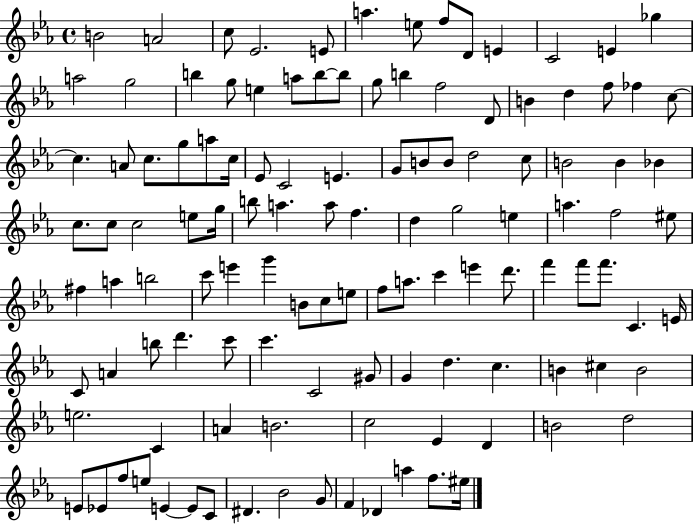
{
  \clef treble
  \time 4/4
  \defaultTimeSignature
  \key ees \major
  b'2 a'2 | c''8 ees'2. e'8 | a''4. e''8 f''8 d'8 e'4 | c'2 e'4 ges''4 | \break a''2 g''2 | b''4 g''8 e''4 a''8 b''8~ b''8 | g''8 b''4 f''2 d'8 | b'4 d''4 f''8 fes''4 c''8~ | \break c''4. a'8 c''8. g''8 a''8 c''16 | ees'8 c'2 e'4. | g'8 b'8 b'8 d''2 c''8 | b'2 b'4 bes'4 | \break c''8. c''8 c''2 e''8 g''16 | b''8 a''4. a''8 f''4. | d''4 g''2 e''4 | a''4. f''2 eis''8 | \break fis''4 a''4 b''2 | c'''8 e'''4 g'''4 b'8 c''8 e''8 | f''8 a''8. c'''4 e'''4 d'''8. | f'''4 f'''8 f'''8. c'4. e'16 | \break c'8 a'4 b''8 d'''4. c'''8 | c'''4. c'2 gis'8 | g'4 d''4. c''4. | b'4 cis''4 b'2 | \break e''2. c'4 | a'4 b'2. | c''2 ees'4 d'4 | b'2 d''2 | \break e'8 ees'8 f''8 e''8 e'4~ e'8 c'8 | dis'4. bes'2 g'8 | f'4 des'4 a''4 f''8. eis''16 | \bar "|."
}